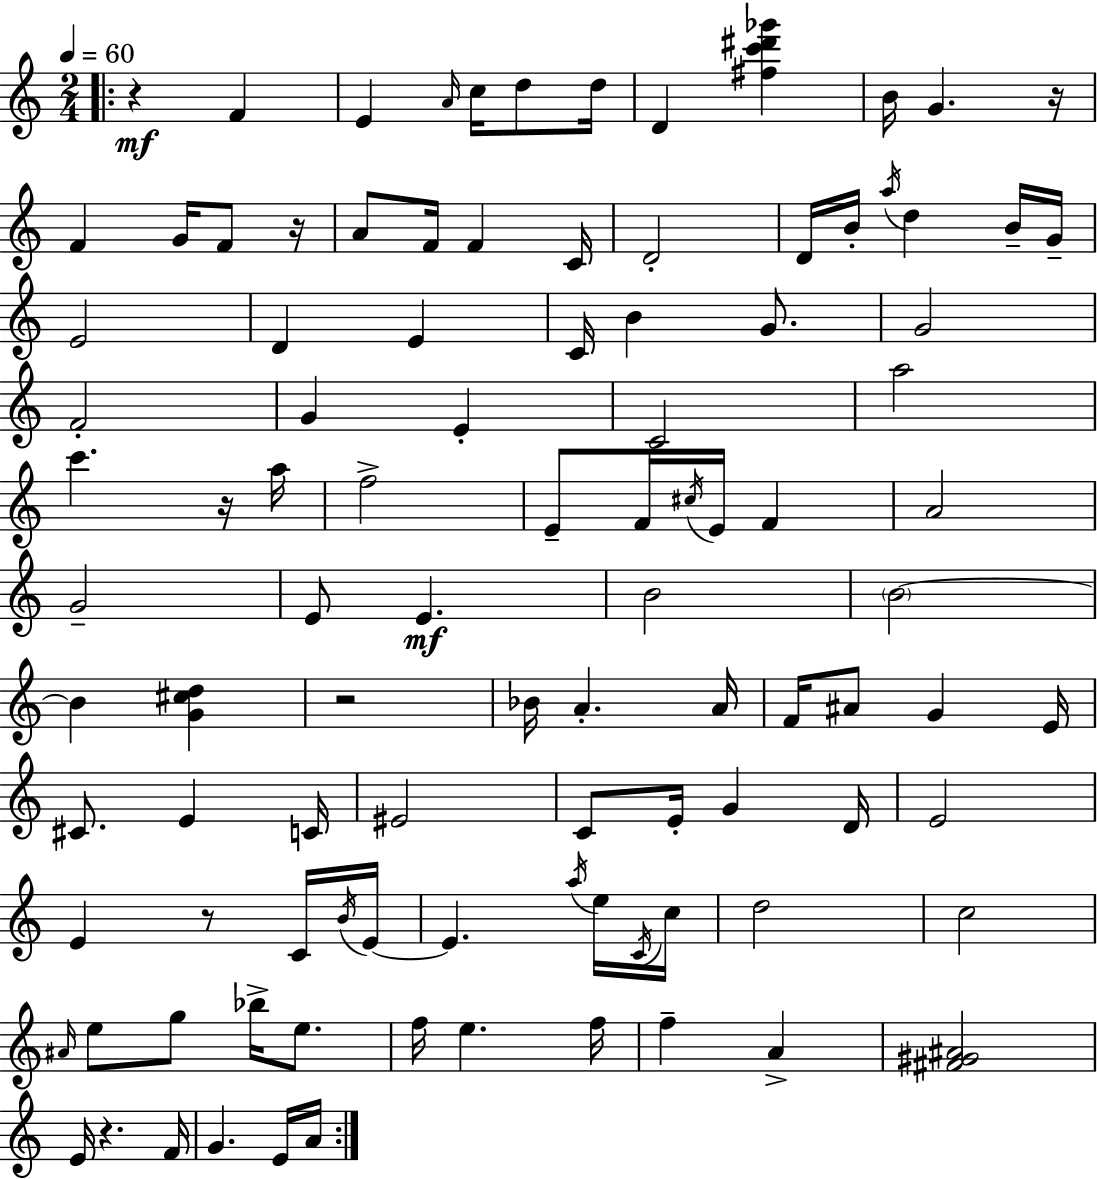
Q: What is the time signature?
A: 2/4